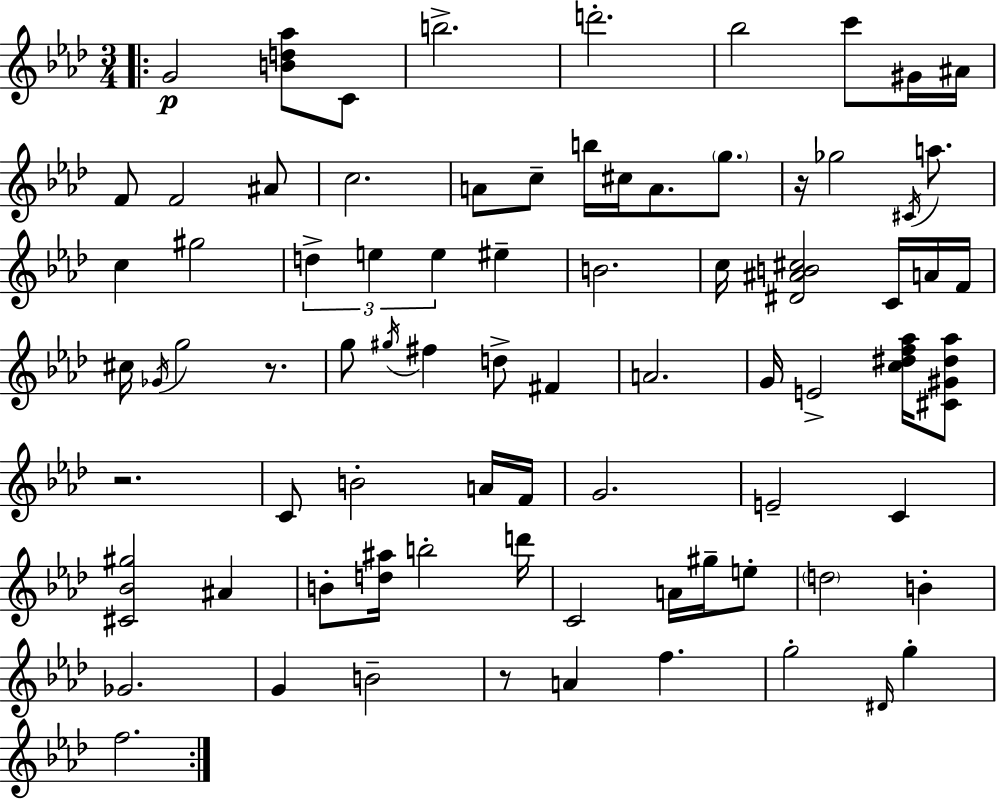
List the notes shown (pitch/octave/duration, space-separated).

G4/h [B4,D5,Ab5]/e C4/e B5/h. D6/h. Bb5/h C6/e G#4/s A#4/s F4/e F4/h A#4/e C5/h. A4/e C5/e B5/s C#5/s A4/e. G5/e. R/s Gb5/h {C#4/s} A5/e. C5/q G#5/h 3(D5/q E5/q E5/q) E#5/q B4/h. C5/s [D#4,A#4,B4,C#5]/h C4/s A4/s F4/s C#5/s {Gb4/s} G5/h R/e. G5/e {G#5/s} F#5/q D5/e F#4/q A4/h. G4/s E4/h [C5,D#5,F5,Ab5]/s [C#4,G#4,D#5,Ab5]/e R/h. C4/e B4/h A4/s F4/s G4/h. E4/h C4/q [C#4,Bb4,G#5]/h A#4/q B4/e [D5,A#5]/s B5/h D6/s C4/h A4/s G#5/s E5/e D5/h B4/q Gb4/h. G4/q B4/h R/e A4/q F5/q. G5/h {D#4/s} G5/q F5/h.